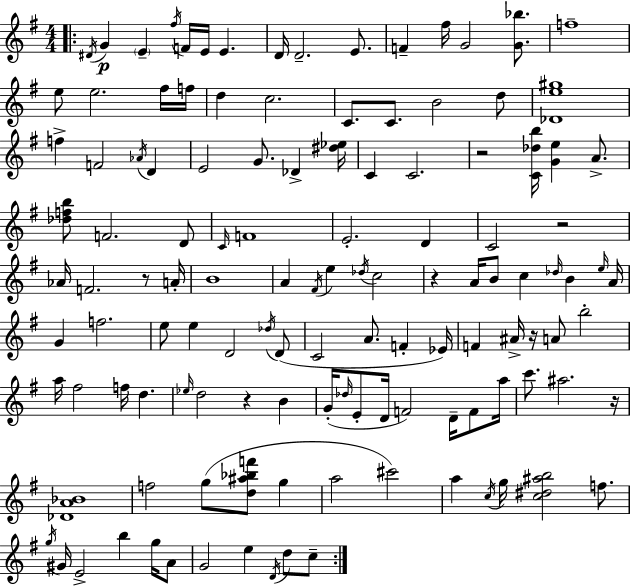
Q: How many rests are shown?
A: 7